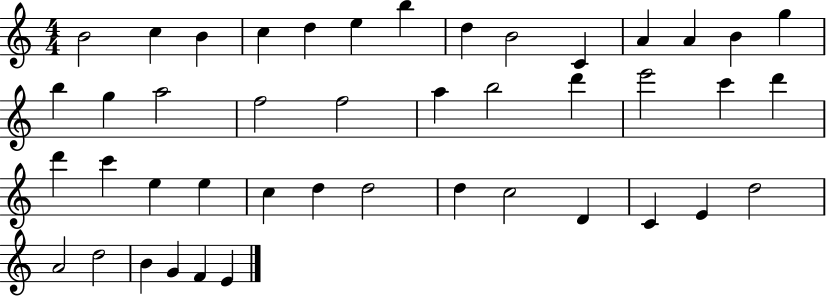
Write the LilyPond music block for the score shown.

{
  \clef treble
  \numericTimeSignature
  \time 4/4
  \key c \major
  b'2 c''4 b'4 | c''4 d''4 e''4 b''4 | d''4 b'2 c'4 | a'4 a'4 b'4 g''4 | \break b''4 g''4 a''2 | f''2 f''2 | a''4 b''2 d'''4 | e'''2 c'''4 d'''4 | \break d'''4 c'''4 e''4 e''4 | c''4 d''4 d''2 | d''4 c''2 d'4 | c'4 e'4 d''2 | \break a'2 d''2 | b'4 g'4 f'4 e'4 | \bar "|."
}